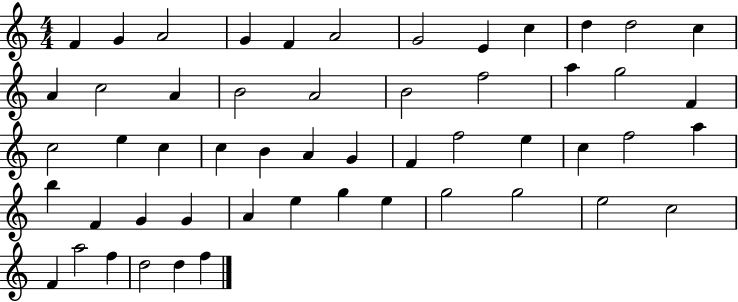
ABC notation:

X:1
T:
M:4/4
L:1/8
K:C
F2 G2 A4 | G2 F2 A4 | G4 E2 c2 | d2 d4 c2 |
A2 c4 A2 | B4 A4 | B4 f4 | a2 g4 F2 |
c4 e2 c2 | c2 B2 A2 G2 | F2 f4 e2 | c2 f4 a2 |
b2 F2 G2 G2 | A2 e2 g2 e2 | g4 g4 | e4 c4 |
F2 a4 f2 | d4 d2 f2 |]